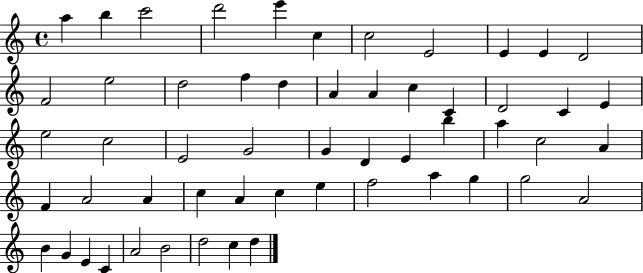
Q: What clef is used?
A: treble